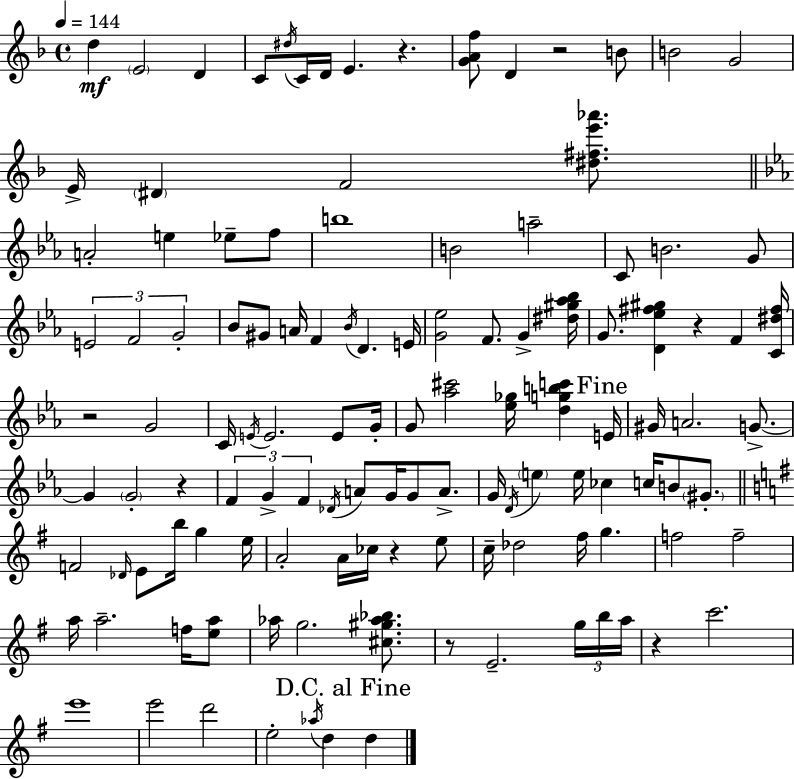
D5/q E4/h D4/q C4/e {D#5/s} C4/s D4/s E4/q. R/q. [G4,A4,F5]/e D4/q R/h B4/e B4/h G4/h E4/s D#4/q F4/h [D#5,F#5,E6,Ab6]/e. A4/h E5/q Eb5/e F5/e B5/w B4/h A5/h C4/e B4/h. G4/e 3(E4/h F4/h G4/h) Bb4/e G#4/e A4/s F4/q {Bb4/s} D4/q. E4/s [G4,Eb5]/h F4/e. G4/q [D#5,G#5,Ab5,Bb5]/s G4/e. [D4,Eb5,F#5,G#5]/q R/q F4/q [C4,D#5,F#5]/s R/h G4/h C4/s {E4/s} E4/h. E4/e G4/s G4/e [Ab5,C#6]/h [Eb5,Gb5]/s [D5,G5,B5,C6]/q E4/s G#4/s A4/h. G4/e. G4/q G4/h R/q 3(F4/q G4/q F4/q) {Db4/s} A4/e G4/s G4/e A4/e. G4/s {D4/s} E5/q E5/s Cb5/q C5/s B4/e G#4/e. F4/h {Db4/s} E4/e B5/s G5/q E5/s A4/h A4/s Cb5/s R/q E5/e C5/s Db5/h F#5/s G5/q. F5/h F5/h A5/s A5/h. F5/s [E5,A5]/e Ab5/s G5/h. [C#5,G#5,Ab5,Bb5]/e. R/e E4/h. 3(G5/s B5/s A5/s) R/q C6/h. E6/w E6/h D6/h E5/h {Ab5/s} D5/q D5/q